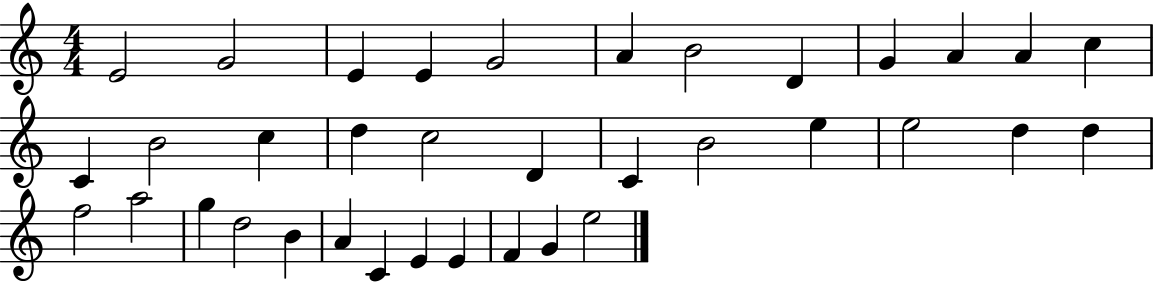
E4/h G4/h E4/q E4/q G4/h A4/q B4/h D4/q G4/q A4/q A4/q C5/q C4/q B4/h C5/q D5/q C5/h D4/q C4/q B4/h E5/q E5/h D5/q D5/q F5/h A5/h G5/q D5/h B4/q A4/q C4/q E4/q E4/q F4/q G4/q E5/h